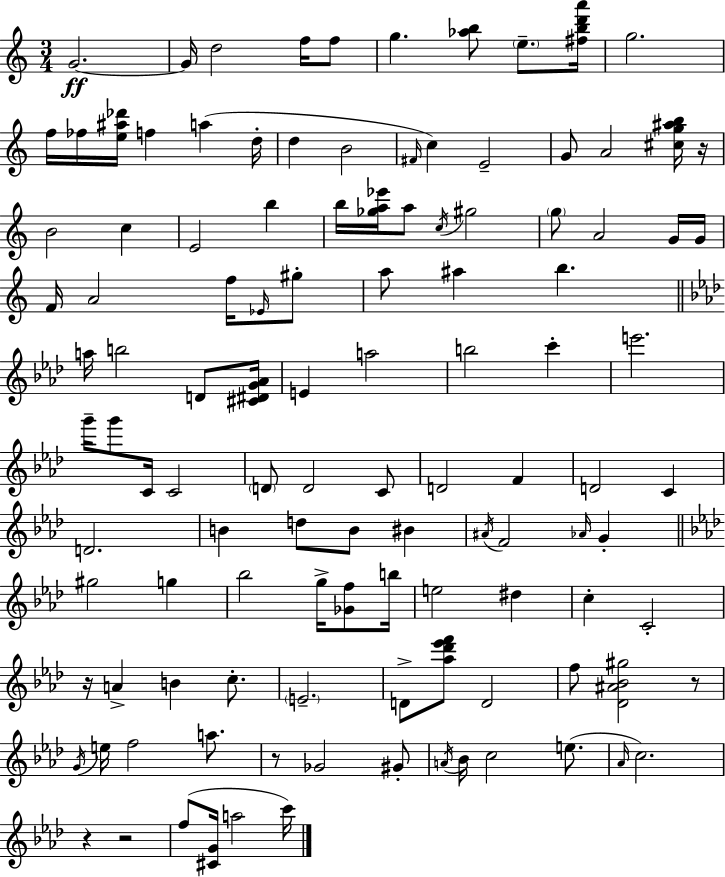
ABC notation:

X:1
T:
M:3/4
L:1/8
K:C
!ff!G6- | G/2 d4 f/2 f | g3 [_ab] !tenuto!e3/2 [^fbd'=a']/2 | g6 |
f/2 _f/2 [e^a_d']/2 =f2 (=a2 .=d/2 | d2 B4 | {^F/2} c2) !tenuto!E4 | G A4 [^cg^ab]/2 z/2 |
B4 c2 | E4 b2 | b/2 [_ga_e']/2 a {/c/2} ^g4 | g A4 G/2 G/2 |
F/2 A4 f/2 {_E/2} .^g | a ^a2 b3 ||
K:Ab
=a/2 =b4 =D [^C^DG_A]/2 | =E2 =a4 | =b4 .c'2 | =e'6 |
!tenuto!g'/2 g' C/2 C4 | =D =D4 C | =D4 F2 | =D4 C2 |
=D6 | =B2 =d =B ^B2 | {/^A/2} F4 {_A/2} .G2 ||
K:Fm
^g4 =g2 | b4 !accent!g/2 [_Gf] =b/2 | =e4 ^d2 | .c2 .C4 |
z/2 !accent!=A2 =B2 .c3/2 | !tenuto!=E6 | !accent!=D [a_d'e'f'] =D4 | f [D^AB^g]4 z |
{/G/2} =e/2 f4 =a3/2 | z _G4 .^G | {/=A/2} B/2 c4 (=e3/2 | {A/2} c6) |
z2 z4 | (f [^CG]/2 =a4 =c'/2) |]